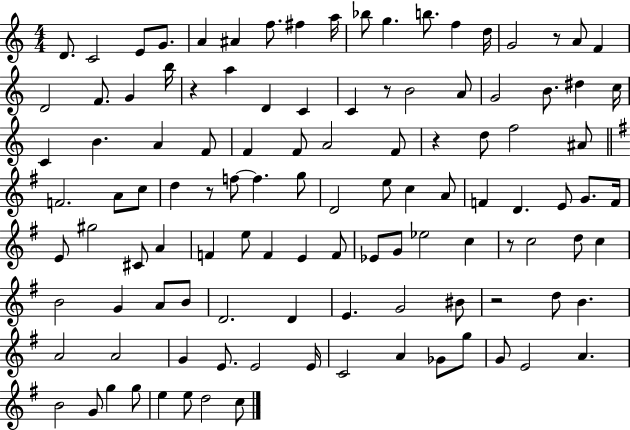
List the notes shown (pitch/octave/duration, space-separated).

D4/e. C4/h E4/e G4/e. A4/q A#4/q F5/e. F#5/q A5/s Bb5/e G5/q. B5/e. F5/q D5/s G4/h R/e A4/e F4/q D4/h F4/e. G4/q B5/s R/q A5/q D4/q C4/q C4/q R/e B4/h A4/e G4/h B4/e. D#5/q C5/s C4/q B4/q. A4/q F4/e F4/q F4/e A4/h F4/e R/q D5/e F5/h A#4/e F4/h. A4/e C5/e D5/q R/e F5/e F5/q. G5/e D4/h E5/e C5/q A4/e F4/q D4/q. E4/e G4/e. F4/s E4/e G#5/h C#4/e A4/q F4/q E5/e F4/q E4/q F4/e Eb4/e G4/e Eb5/h C5/q R/e C5/h D5/e C5/q B4/h G4/q A4/e B4/e D4/h. D4/q E4/q. G4/h B#4/e R/h D5/e B4/q. A4/h A4/h G4/q E4/e. E4/h E4/s C4/h A4/q Gb4/e G5/e G4/e E4/h A4/q. B4/h G4/e G5/q G5/e E5/q E5/e D5/h C5/e